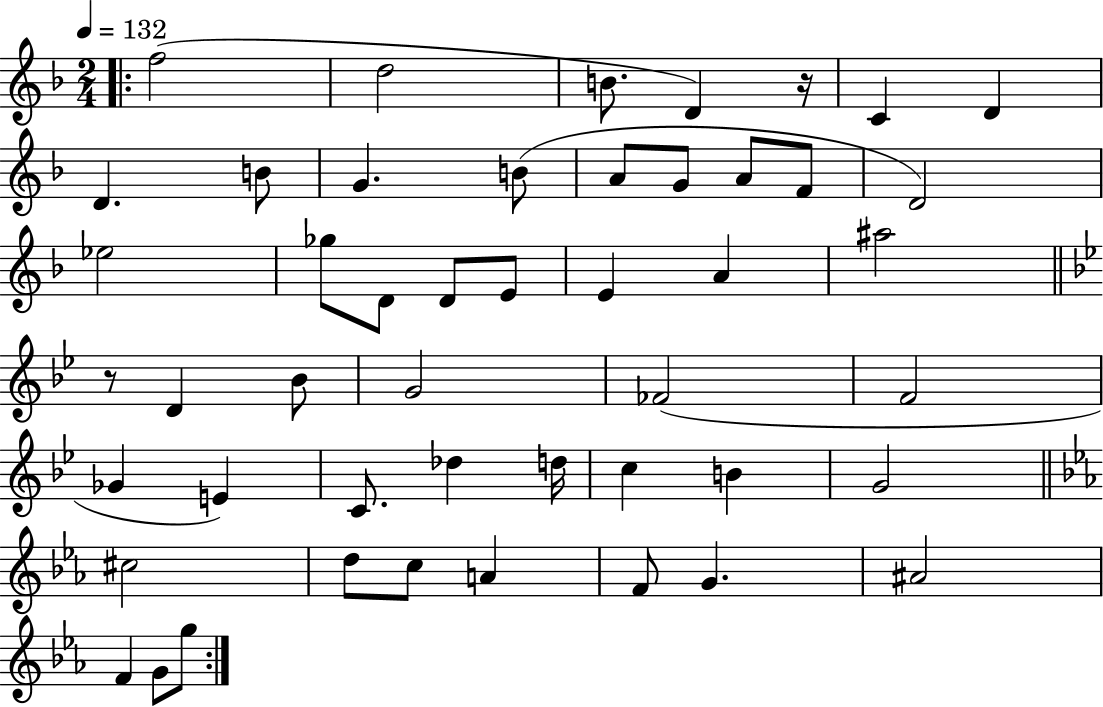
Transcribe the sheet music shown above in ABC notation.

X:1
T:
M:2/4
L:1/8
Q:1/4=132
K:F
|: (f4 | d4 | =B3/2 D2) z/2 | C2 D2 |
D3 =B | G3 (=B | A G A F | D4) |
_e4 | _g D D E | E2 A2 | ^a4 ||
K:Bb
z D2 B | G4 | (_F4 | F4 |
_G2 =E2) | C3/2 _d2 =d/2 | c2 =B2 | G4 ||
K:Cm
^c4 | d c =A2 | F G3 | ^A4 |
F2 G g :|